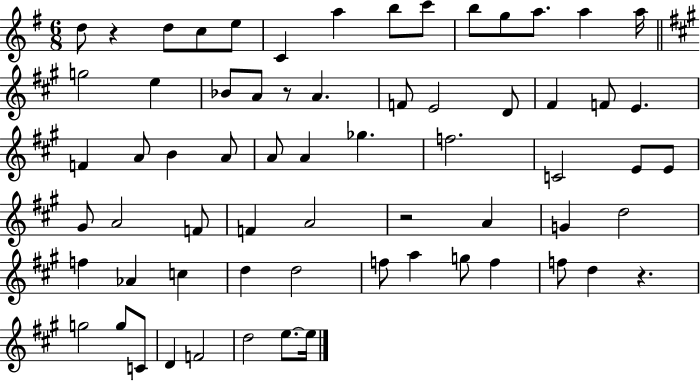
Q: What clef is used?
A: treble